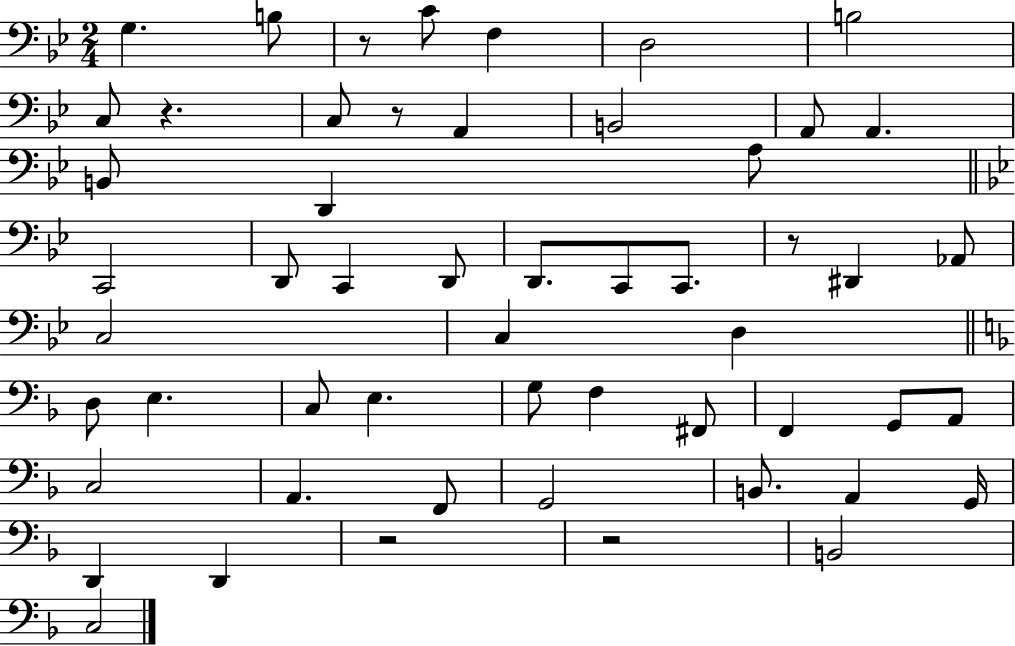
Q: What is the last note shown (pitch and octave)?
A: C3